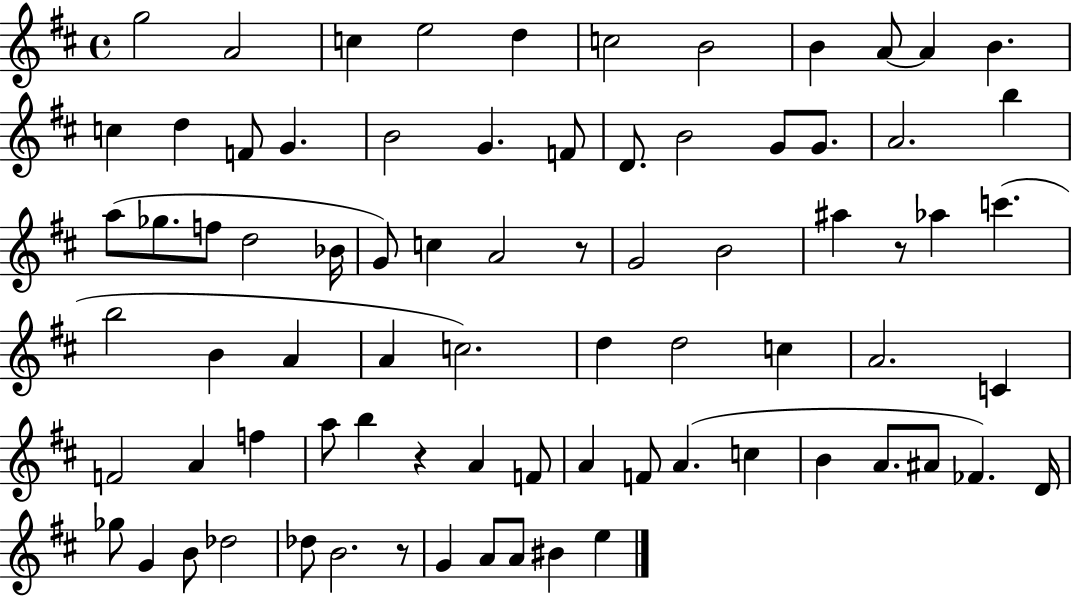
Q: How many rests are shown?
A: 4